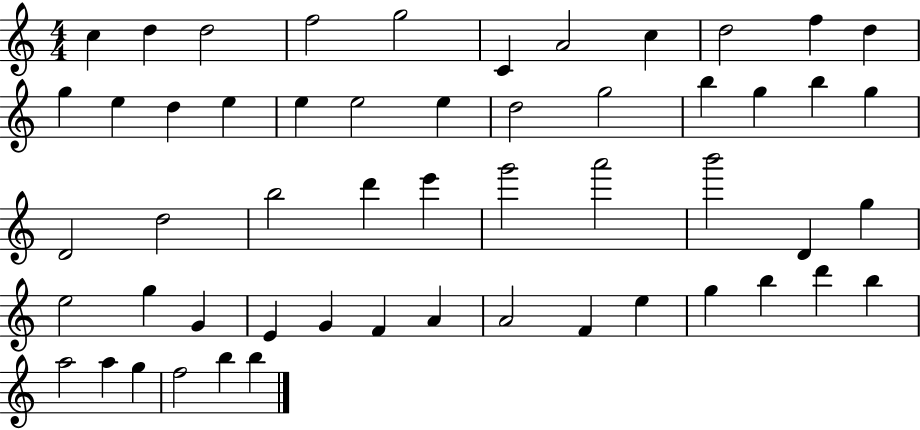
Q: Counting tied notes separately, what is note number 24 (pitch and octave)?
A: G5